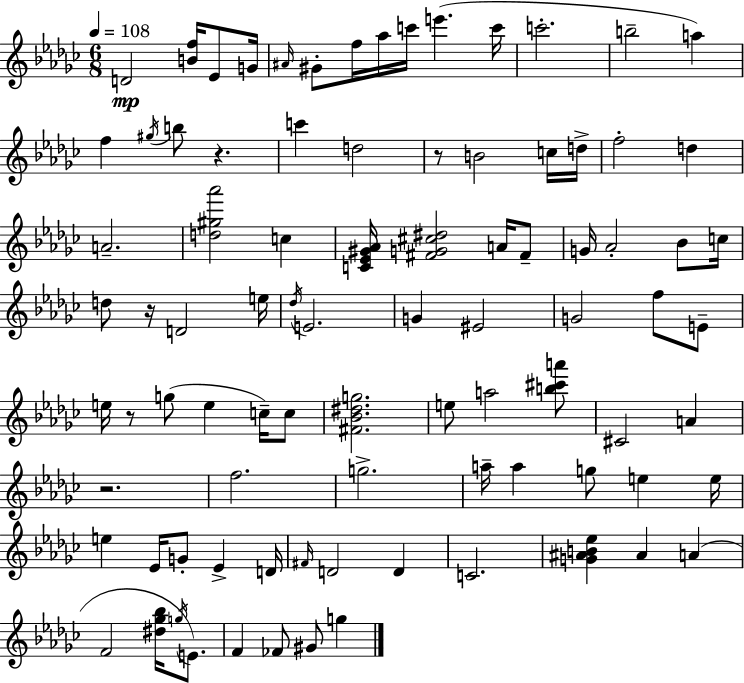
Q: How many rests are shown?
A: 5